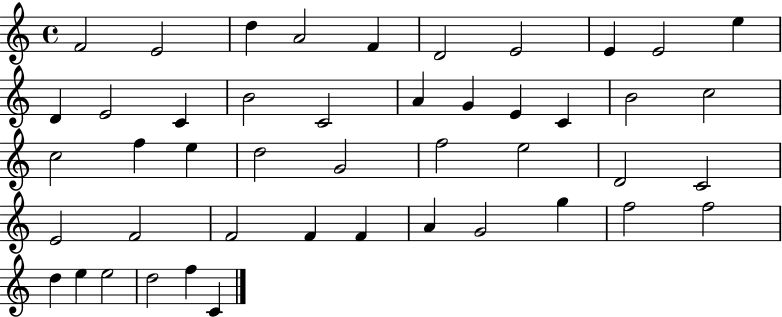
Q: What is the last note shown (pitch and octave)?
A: C4